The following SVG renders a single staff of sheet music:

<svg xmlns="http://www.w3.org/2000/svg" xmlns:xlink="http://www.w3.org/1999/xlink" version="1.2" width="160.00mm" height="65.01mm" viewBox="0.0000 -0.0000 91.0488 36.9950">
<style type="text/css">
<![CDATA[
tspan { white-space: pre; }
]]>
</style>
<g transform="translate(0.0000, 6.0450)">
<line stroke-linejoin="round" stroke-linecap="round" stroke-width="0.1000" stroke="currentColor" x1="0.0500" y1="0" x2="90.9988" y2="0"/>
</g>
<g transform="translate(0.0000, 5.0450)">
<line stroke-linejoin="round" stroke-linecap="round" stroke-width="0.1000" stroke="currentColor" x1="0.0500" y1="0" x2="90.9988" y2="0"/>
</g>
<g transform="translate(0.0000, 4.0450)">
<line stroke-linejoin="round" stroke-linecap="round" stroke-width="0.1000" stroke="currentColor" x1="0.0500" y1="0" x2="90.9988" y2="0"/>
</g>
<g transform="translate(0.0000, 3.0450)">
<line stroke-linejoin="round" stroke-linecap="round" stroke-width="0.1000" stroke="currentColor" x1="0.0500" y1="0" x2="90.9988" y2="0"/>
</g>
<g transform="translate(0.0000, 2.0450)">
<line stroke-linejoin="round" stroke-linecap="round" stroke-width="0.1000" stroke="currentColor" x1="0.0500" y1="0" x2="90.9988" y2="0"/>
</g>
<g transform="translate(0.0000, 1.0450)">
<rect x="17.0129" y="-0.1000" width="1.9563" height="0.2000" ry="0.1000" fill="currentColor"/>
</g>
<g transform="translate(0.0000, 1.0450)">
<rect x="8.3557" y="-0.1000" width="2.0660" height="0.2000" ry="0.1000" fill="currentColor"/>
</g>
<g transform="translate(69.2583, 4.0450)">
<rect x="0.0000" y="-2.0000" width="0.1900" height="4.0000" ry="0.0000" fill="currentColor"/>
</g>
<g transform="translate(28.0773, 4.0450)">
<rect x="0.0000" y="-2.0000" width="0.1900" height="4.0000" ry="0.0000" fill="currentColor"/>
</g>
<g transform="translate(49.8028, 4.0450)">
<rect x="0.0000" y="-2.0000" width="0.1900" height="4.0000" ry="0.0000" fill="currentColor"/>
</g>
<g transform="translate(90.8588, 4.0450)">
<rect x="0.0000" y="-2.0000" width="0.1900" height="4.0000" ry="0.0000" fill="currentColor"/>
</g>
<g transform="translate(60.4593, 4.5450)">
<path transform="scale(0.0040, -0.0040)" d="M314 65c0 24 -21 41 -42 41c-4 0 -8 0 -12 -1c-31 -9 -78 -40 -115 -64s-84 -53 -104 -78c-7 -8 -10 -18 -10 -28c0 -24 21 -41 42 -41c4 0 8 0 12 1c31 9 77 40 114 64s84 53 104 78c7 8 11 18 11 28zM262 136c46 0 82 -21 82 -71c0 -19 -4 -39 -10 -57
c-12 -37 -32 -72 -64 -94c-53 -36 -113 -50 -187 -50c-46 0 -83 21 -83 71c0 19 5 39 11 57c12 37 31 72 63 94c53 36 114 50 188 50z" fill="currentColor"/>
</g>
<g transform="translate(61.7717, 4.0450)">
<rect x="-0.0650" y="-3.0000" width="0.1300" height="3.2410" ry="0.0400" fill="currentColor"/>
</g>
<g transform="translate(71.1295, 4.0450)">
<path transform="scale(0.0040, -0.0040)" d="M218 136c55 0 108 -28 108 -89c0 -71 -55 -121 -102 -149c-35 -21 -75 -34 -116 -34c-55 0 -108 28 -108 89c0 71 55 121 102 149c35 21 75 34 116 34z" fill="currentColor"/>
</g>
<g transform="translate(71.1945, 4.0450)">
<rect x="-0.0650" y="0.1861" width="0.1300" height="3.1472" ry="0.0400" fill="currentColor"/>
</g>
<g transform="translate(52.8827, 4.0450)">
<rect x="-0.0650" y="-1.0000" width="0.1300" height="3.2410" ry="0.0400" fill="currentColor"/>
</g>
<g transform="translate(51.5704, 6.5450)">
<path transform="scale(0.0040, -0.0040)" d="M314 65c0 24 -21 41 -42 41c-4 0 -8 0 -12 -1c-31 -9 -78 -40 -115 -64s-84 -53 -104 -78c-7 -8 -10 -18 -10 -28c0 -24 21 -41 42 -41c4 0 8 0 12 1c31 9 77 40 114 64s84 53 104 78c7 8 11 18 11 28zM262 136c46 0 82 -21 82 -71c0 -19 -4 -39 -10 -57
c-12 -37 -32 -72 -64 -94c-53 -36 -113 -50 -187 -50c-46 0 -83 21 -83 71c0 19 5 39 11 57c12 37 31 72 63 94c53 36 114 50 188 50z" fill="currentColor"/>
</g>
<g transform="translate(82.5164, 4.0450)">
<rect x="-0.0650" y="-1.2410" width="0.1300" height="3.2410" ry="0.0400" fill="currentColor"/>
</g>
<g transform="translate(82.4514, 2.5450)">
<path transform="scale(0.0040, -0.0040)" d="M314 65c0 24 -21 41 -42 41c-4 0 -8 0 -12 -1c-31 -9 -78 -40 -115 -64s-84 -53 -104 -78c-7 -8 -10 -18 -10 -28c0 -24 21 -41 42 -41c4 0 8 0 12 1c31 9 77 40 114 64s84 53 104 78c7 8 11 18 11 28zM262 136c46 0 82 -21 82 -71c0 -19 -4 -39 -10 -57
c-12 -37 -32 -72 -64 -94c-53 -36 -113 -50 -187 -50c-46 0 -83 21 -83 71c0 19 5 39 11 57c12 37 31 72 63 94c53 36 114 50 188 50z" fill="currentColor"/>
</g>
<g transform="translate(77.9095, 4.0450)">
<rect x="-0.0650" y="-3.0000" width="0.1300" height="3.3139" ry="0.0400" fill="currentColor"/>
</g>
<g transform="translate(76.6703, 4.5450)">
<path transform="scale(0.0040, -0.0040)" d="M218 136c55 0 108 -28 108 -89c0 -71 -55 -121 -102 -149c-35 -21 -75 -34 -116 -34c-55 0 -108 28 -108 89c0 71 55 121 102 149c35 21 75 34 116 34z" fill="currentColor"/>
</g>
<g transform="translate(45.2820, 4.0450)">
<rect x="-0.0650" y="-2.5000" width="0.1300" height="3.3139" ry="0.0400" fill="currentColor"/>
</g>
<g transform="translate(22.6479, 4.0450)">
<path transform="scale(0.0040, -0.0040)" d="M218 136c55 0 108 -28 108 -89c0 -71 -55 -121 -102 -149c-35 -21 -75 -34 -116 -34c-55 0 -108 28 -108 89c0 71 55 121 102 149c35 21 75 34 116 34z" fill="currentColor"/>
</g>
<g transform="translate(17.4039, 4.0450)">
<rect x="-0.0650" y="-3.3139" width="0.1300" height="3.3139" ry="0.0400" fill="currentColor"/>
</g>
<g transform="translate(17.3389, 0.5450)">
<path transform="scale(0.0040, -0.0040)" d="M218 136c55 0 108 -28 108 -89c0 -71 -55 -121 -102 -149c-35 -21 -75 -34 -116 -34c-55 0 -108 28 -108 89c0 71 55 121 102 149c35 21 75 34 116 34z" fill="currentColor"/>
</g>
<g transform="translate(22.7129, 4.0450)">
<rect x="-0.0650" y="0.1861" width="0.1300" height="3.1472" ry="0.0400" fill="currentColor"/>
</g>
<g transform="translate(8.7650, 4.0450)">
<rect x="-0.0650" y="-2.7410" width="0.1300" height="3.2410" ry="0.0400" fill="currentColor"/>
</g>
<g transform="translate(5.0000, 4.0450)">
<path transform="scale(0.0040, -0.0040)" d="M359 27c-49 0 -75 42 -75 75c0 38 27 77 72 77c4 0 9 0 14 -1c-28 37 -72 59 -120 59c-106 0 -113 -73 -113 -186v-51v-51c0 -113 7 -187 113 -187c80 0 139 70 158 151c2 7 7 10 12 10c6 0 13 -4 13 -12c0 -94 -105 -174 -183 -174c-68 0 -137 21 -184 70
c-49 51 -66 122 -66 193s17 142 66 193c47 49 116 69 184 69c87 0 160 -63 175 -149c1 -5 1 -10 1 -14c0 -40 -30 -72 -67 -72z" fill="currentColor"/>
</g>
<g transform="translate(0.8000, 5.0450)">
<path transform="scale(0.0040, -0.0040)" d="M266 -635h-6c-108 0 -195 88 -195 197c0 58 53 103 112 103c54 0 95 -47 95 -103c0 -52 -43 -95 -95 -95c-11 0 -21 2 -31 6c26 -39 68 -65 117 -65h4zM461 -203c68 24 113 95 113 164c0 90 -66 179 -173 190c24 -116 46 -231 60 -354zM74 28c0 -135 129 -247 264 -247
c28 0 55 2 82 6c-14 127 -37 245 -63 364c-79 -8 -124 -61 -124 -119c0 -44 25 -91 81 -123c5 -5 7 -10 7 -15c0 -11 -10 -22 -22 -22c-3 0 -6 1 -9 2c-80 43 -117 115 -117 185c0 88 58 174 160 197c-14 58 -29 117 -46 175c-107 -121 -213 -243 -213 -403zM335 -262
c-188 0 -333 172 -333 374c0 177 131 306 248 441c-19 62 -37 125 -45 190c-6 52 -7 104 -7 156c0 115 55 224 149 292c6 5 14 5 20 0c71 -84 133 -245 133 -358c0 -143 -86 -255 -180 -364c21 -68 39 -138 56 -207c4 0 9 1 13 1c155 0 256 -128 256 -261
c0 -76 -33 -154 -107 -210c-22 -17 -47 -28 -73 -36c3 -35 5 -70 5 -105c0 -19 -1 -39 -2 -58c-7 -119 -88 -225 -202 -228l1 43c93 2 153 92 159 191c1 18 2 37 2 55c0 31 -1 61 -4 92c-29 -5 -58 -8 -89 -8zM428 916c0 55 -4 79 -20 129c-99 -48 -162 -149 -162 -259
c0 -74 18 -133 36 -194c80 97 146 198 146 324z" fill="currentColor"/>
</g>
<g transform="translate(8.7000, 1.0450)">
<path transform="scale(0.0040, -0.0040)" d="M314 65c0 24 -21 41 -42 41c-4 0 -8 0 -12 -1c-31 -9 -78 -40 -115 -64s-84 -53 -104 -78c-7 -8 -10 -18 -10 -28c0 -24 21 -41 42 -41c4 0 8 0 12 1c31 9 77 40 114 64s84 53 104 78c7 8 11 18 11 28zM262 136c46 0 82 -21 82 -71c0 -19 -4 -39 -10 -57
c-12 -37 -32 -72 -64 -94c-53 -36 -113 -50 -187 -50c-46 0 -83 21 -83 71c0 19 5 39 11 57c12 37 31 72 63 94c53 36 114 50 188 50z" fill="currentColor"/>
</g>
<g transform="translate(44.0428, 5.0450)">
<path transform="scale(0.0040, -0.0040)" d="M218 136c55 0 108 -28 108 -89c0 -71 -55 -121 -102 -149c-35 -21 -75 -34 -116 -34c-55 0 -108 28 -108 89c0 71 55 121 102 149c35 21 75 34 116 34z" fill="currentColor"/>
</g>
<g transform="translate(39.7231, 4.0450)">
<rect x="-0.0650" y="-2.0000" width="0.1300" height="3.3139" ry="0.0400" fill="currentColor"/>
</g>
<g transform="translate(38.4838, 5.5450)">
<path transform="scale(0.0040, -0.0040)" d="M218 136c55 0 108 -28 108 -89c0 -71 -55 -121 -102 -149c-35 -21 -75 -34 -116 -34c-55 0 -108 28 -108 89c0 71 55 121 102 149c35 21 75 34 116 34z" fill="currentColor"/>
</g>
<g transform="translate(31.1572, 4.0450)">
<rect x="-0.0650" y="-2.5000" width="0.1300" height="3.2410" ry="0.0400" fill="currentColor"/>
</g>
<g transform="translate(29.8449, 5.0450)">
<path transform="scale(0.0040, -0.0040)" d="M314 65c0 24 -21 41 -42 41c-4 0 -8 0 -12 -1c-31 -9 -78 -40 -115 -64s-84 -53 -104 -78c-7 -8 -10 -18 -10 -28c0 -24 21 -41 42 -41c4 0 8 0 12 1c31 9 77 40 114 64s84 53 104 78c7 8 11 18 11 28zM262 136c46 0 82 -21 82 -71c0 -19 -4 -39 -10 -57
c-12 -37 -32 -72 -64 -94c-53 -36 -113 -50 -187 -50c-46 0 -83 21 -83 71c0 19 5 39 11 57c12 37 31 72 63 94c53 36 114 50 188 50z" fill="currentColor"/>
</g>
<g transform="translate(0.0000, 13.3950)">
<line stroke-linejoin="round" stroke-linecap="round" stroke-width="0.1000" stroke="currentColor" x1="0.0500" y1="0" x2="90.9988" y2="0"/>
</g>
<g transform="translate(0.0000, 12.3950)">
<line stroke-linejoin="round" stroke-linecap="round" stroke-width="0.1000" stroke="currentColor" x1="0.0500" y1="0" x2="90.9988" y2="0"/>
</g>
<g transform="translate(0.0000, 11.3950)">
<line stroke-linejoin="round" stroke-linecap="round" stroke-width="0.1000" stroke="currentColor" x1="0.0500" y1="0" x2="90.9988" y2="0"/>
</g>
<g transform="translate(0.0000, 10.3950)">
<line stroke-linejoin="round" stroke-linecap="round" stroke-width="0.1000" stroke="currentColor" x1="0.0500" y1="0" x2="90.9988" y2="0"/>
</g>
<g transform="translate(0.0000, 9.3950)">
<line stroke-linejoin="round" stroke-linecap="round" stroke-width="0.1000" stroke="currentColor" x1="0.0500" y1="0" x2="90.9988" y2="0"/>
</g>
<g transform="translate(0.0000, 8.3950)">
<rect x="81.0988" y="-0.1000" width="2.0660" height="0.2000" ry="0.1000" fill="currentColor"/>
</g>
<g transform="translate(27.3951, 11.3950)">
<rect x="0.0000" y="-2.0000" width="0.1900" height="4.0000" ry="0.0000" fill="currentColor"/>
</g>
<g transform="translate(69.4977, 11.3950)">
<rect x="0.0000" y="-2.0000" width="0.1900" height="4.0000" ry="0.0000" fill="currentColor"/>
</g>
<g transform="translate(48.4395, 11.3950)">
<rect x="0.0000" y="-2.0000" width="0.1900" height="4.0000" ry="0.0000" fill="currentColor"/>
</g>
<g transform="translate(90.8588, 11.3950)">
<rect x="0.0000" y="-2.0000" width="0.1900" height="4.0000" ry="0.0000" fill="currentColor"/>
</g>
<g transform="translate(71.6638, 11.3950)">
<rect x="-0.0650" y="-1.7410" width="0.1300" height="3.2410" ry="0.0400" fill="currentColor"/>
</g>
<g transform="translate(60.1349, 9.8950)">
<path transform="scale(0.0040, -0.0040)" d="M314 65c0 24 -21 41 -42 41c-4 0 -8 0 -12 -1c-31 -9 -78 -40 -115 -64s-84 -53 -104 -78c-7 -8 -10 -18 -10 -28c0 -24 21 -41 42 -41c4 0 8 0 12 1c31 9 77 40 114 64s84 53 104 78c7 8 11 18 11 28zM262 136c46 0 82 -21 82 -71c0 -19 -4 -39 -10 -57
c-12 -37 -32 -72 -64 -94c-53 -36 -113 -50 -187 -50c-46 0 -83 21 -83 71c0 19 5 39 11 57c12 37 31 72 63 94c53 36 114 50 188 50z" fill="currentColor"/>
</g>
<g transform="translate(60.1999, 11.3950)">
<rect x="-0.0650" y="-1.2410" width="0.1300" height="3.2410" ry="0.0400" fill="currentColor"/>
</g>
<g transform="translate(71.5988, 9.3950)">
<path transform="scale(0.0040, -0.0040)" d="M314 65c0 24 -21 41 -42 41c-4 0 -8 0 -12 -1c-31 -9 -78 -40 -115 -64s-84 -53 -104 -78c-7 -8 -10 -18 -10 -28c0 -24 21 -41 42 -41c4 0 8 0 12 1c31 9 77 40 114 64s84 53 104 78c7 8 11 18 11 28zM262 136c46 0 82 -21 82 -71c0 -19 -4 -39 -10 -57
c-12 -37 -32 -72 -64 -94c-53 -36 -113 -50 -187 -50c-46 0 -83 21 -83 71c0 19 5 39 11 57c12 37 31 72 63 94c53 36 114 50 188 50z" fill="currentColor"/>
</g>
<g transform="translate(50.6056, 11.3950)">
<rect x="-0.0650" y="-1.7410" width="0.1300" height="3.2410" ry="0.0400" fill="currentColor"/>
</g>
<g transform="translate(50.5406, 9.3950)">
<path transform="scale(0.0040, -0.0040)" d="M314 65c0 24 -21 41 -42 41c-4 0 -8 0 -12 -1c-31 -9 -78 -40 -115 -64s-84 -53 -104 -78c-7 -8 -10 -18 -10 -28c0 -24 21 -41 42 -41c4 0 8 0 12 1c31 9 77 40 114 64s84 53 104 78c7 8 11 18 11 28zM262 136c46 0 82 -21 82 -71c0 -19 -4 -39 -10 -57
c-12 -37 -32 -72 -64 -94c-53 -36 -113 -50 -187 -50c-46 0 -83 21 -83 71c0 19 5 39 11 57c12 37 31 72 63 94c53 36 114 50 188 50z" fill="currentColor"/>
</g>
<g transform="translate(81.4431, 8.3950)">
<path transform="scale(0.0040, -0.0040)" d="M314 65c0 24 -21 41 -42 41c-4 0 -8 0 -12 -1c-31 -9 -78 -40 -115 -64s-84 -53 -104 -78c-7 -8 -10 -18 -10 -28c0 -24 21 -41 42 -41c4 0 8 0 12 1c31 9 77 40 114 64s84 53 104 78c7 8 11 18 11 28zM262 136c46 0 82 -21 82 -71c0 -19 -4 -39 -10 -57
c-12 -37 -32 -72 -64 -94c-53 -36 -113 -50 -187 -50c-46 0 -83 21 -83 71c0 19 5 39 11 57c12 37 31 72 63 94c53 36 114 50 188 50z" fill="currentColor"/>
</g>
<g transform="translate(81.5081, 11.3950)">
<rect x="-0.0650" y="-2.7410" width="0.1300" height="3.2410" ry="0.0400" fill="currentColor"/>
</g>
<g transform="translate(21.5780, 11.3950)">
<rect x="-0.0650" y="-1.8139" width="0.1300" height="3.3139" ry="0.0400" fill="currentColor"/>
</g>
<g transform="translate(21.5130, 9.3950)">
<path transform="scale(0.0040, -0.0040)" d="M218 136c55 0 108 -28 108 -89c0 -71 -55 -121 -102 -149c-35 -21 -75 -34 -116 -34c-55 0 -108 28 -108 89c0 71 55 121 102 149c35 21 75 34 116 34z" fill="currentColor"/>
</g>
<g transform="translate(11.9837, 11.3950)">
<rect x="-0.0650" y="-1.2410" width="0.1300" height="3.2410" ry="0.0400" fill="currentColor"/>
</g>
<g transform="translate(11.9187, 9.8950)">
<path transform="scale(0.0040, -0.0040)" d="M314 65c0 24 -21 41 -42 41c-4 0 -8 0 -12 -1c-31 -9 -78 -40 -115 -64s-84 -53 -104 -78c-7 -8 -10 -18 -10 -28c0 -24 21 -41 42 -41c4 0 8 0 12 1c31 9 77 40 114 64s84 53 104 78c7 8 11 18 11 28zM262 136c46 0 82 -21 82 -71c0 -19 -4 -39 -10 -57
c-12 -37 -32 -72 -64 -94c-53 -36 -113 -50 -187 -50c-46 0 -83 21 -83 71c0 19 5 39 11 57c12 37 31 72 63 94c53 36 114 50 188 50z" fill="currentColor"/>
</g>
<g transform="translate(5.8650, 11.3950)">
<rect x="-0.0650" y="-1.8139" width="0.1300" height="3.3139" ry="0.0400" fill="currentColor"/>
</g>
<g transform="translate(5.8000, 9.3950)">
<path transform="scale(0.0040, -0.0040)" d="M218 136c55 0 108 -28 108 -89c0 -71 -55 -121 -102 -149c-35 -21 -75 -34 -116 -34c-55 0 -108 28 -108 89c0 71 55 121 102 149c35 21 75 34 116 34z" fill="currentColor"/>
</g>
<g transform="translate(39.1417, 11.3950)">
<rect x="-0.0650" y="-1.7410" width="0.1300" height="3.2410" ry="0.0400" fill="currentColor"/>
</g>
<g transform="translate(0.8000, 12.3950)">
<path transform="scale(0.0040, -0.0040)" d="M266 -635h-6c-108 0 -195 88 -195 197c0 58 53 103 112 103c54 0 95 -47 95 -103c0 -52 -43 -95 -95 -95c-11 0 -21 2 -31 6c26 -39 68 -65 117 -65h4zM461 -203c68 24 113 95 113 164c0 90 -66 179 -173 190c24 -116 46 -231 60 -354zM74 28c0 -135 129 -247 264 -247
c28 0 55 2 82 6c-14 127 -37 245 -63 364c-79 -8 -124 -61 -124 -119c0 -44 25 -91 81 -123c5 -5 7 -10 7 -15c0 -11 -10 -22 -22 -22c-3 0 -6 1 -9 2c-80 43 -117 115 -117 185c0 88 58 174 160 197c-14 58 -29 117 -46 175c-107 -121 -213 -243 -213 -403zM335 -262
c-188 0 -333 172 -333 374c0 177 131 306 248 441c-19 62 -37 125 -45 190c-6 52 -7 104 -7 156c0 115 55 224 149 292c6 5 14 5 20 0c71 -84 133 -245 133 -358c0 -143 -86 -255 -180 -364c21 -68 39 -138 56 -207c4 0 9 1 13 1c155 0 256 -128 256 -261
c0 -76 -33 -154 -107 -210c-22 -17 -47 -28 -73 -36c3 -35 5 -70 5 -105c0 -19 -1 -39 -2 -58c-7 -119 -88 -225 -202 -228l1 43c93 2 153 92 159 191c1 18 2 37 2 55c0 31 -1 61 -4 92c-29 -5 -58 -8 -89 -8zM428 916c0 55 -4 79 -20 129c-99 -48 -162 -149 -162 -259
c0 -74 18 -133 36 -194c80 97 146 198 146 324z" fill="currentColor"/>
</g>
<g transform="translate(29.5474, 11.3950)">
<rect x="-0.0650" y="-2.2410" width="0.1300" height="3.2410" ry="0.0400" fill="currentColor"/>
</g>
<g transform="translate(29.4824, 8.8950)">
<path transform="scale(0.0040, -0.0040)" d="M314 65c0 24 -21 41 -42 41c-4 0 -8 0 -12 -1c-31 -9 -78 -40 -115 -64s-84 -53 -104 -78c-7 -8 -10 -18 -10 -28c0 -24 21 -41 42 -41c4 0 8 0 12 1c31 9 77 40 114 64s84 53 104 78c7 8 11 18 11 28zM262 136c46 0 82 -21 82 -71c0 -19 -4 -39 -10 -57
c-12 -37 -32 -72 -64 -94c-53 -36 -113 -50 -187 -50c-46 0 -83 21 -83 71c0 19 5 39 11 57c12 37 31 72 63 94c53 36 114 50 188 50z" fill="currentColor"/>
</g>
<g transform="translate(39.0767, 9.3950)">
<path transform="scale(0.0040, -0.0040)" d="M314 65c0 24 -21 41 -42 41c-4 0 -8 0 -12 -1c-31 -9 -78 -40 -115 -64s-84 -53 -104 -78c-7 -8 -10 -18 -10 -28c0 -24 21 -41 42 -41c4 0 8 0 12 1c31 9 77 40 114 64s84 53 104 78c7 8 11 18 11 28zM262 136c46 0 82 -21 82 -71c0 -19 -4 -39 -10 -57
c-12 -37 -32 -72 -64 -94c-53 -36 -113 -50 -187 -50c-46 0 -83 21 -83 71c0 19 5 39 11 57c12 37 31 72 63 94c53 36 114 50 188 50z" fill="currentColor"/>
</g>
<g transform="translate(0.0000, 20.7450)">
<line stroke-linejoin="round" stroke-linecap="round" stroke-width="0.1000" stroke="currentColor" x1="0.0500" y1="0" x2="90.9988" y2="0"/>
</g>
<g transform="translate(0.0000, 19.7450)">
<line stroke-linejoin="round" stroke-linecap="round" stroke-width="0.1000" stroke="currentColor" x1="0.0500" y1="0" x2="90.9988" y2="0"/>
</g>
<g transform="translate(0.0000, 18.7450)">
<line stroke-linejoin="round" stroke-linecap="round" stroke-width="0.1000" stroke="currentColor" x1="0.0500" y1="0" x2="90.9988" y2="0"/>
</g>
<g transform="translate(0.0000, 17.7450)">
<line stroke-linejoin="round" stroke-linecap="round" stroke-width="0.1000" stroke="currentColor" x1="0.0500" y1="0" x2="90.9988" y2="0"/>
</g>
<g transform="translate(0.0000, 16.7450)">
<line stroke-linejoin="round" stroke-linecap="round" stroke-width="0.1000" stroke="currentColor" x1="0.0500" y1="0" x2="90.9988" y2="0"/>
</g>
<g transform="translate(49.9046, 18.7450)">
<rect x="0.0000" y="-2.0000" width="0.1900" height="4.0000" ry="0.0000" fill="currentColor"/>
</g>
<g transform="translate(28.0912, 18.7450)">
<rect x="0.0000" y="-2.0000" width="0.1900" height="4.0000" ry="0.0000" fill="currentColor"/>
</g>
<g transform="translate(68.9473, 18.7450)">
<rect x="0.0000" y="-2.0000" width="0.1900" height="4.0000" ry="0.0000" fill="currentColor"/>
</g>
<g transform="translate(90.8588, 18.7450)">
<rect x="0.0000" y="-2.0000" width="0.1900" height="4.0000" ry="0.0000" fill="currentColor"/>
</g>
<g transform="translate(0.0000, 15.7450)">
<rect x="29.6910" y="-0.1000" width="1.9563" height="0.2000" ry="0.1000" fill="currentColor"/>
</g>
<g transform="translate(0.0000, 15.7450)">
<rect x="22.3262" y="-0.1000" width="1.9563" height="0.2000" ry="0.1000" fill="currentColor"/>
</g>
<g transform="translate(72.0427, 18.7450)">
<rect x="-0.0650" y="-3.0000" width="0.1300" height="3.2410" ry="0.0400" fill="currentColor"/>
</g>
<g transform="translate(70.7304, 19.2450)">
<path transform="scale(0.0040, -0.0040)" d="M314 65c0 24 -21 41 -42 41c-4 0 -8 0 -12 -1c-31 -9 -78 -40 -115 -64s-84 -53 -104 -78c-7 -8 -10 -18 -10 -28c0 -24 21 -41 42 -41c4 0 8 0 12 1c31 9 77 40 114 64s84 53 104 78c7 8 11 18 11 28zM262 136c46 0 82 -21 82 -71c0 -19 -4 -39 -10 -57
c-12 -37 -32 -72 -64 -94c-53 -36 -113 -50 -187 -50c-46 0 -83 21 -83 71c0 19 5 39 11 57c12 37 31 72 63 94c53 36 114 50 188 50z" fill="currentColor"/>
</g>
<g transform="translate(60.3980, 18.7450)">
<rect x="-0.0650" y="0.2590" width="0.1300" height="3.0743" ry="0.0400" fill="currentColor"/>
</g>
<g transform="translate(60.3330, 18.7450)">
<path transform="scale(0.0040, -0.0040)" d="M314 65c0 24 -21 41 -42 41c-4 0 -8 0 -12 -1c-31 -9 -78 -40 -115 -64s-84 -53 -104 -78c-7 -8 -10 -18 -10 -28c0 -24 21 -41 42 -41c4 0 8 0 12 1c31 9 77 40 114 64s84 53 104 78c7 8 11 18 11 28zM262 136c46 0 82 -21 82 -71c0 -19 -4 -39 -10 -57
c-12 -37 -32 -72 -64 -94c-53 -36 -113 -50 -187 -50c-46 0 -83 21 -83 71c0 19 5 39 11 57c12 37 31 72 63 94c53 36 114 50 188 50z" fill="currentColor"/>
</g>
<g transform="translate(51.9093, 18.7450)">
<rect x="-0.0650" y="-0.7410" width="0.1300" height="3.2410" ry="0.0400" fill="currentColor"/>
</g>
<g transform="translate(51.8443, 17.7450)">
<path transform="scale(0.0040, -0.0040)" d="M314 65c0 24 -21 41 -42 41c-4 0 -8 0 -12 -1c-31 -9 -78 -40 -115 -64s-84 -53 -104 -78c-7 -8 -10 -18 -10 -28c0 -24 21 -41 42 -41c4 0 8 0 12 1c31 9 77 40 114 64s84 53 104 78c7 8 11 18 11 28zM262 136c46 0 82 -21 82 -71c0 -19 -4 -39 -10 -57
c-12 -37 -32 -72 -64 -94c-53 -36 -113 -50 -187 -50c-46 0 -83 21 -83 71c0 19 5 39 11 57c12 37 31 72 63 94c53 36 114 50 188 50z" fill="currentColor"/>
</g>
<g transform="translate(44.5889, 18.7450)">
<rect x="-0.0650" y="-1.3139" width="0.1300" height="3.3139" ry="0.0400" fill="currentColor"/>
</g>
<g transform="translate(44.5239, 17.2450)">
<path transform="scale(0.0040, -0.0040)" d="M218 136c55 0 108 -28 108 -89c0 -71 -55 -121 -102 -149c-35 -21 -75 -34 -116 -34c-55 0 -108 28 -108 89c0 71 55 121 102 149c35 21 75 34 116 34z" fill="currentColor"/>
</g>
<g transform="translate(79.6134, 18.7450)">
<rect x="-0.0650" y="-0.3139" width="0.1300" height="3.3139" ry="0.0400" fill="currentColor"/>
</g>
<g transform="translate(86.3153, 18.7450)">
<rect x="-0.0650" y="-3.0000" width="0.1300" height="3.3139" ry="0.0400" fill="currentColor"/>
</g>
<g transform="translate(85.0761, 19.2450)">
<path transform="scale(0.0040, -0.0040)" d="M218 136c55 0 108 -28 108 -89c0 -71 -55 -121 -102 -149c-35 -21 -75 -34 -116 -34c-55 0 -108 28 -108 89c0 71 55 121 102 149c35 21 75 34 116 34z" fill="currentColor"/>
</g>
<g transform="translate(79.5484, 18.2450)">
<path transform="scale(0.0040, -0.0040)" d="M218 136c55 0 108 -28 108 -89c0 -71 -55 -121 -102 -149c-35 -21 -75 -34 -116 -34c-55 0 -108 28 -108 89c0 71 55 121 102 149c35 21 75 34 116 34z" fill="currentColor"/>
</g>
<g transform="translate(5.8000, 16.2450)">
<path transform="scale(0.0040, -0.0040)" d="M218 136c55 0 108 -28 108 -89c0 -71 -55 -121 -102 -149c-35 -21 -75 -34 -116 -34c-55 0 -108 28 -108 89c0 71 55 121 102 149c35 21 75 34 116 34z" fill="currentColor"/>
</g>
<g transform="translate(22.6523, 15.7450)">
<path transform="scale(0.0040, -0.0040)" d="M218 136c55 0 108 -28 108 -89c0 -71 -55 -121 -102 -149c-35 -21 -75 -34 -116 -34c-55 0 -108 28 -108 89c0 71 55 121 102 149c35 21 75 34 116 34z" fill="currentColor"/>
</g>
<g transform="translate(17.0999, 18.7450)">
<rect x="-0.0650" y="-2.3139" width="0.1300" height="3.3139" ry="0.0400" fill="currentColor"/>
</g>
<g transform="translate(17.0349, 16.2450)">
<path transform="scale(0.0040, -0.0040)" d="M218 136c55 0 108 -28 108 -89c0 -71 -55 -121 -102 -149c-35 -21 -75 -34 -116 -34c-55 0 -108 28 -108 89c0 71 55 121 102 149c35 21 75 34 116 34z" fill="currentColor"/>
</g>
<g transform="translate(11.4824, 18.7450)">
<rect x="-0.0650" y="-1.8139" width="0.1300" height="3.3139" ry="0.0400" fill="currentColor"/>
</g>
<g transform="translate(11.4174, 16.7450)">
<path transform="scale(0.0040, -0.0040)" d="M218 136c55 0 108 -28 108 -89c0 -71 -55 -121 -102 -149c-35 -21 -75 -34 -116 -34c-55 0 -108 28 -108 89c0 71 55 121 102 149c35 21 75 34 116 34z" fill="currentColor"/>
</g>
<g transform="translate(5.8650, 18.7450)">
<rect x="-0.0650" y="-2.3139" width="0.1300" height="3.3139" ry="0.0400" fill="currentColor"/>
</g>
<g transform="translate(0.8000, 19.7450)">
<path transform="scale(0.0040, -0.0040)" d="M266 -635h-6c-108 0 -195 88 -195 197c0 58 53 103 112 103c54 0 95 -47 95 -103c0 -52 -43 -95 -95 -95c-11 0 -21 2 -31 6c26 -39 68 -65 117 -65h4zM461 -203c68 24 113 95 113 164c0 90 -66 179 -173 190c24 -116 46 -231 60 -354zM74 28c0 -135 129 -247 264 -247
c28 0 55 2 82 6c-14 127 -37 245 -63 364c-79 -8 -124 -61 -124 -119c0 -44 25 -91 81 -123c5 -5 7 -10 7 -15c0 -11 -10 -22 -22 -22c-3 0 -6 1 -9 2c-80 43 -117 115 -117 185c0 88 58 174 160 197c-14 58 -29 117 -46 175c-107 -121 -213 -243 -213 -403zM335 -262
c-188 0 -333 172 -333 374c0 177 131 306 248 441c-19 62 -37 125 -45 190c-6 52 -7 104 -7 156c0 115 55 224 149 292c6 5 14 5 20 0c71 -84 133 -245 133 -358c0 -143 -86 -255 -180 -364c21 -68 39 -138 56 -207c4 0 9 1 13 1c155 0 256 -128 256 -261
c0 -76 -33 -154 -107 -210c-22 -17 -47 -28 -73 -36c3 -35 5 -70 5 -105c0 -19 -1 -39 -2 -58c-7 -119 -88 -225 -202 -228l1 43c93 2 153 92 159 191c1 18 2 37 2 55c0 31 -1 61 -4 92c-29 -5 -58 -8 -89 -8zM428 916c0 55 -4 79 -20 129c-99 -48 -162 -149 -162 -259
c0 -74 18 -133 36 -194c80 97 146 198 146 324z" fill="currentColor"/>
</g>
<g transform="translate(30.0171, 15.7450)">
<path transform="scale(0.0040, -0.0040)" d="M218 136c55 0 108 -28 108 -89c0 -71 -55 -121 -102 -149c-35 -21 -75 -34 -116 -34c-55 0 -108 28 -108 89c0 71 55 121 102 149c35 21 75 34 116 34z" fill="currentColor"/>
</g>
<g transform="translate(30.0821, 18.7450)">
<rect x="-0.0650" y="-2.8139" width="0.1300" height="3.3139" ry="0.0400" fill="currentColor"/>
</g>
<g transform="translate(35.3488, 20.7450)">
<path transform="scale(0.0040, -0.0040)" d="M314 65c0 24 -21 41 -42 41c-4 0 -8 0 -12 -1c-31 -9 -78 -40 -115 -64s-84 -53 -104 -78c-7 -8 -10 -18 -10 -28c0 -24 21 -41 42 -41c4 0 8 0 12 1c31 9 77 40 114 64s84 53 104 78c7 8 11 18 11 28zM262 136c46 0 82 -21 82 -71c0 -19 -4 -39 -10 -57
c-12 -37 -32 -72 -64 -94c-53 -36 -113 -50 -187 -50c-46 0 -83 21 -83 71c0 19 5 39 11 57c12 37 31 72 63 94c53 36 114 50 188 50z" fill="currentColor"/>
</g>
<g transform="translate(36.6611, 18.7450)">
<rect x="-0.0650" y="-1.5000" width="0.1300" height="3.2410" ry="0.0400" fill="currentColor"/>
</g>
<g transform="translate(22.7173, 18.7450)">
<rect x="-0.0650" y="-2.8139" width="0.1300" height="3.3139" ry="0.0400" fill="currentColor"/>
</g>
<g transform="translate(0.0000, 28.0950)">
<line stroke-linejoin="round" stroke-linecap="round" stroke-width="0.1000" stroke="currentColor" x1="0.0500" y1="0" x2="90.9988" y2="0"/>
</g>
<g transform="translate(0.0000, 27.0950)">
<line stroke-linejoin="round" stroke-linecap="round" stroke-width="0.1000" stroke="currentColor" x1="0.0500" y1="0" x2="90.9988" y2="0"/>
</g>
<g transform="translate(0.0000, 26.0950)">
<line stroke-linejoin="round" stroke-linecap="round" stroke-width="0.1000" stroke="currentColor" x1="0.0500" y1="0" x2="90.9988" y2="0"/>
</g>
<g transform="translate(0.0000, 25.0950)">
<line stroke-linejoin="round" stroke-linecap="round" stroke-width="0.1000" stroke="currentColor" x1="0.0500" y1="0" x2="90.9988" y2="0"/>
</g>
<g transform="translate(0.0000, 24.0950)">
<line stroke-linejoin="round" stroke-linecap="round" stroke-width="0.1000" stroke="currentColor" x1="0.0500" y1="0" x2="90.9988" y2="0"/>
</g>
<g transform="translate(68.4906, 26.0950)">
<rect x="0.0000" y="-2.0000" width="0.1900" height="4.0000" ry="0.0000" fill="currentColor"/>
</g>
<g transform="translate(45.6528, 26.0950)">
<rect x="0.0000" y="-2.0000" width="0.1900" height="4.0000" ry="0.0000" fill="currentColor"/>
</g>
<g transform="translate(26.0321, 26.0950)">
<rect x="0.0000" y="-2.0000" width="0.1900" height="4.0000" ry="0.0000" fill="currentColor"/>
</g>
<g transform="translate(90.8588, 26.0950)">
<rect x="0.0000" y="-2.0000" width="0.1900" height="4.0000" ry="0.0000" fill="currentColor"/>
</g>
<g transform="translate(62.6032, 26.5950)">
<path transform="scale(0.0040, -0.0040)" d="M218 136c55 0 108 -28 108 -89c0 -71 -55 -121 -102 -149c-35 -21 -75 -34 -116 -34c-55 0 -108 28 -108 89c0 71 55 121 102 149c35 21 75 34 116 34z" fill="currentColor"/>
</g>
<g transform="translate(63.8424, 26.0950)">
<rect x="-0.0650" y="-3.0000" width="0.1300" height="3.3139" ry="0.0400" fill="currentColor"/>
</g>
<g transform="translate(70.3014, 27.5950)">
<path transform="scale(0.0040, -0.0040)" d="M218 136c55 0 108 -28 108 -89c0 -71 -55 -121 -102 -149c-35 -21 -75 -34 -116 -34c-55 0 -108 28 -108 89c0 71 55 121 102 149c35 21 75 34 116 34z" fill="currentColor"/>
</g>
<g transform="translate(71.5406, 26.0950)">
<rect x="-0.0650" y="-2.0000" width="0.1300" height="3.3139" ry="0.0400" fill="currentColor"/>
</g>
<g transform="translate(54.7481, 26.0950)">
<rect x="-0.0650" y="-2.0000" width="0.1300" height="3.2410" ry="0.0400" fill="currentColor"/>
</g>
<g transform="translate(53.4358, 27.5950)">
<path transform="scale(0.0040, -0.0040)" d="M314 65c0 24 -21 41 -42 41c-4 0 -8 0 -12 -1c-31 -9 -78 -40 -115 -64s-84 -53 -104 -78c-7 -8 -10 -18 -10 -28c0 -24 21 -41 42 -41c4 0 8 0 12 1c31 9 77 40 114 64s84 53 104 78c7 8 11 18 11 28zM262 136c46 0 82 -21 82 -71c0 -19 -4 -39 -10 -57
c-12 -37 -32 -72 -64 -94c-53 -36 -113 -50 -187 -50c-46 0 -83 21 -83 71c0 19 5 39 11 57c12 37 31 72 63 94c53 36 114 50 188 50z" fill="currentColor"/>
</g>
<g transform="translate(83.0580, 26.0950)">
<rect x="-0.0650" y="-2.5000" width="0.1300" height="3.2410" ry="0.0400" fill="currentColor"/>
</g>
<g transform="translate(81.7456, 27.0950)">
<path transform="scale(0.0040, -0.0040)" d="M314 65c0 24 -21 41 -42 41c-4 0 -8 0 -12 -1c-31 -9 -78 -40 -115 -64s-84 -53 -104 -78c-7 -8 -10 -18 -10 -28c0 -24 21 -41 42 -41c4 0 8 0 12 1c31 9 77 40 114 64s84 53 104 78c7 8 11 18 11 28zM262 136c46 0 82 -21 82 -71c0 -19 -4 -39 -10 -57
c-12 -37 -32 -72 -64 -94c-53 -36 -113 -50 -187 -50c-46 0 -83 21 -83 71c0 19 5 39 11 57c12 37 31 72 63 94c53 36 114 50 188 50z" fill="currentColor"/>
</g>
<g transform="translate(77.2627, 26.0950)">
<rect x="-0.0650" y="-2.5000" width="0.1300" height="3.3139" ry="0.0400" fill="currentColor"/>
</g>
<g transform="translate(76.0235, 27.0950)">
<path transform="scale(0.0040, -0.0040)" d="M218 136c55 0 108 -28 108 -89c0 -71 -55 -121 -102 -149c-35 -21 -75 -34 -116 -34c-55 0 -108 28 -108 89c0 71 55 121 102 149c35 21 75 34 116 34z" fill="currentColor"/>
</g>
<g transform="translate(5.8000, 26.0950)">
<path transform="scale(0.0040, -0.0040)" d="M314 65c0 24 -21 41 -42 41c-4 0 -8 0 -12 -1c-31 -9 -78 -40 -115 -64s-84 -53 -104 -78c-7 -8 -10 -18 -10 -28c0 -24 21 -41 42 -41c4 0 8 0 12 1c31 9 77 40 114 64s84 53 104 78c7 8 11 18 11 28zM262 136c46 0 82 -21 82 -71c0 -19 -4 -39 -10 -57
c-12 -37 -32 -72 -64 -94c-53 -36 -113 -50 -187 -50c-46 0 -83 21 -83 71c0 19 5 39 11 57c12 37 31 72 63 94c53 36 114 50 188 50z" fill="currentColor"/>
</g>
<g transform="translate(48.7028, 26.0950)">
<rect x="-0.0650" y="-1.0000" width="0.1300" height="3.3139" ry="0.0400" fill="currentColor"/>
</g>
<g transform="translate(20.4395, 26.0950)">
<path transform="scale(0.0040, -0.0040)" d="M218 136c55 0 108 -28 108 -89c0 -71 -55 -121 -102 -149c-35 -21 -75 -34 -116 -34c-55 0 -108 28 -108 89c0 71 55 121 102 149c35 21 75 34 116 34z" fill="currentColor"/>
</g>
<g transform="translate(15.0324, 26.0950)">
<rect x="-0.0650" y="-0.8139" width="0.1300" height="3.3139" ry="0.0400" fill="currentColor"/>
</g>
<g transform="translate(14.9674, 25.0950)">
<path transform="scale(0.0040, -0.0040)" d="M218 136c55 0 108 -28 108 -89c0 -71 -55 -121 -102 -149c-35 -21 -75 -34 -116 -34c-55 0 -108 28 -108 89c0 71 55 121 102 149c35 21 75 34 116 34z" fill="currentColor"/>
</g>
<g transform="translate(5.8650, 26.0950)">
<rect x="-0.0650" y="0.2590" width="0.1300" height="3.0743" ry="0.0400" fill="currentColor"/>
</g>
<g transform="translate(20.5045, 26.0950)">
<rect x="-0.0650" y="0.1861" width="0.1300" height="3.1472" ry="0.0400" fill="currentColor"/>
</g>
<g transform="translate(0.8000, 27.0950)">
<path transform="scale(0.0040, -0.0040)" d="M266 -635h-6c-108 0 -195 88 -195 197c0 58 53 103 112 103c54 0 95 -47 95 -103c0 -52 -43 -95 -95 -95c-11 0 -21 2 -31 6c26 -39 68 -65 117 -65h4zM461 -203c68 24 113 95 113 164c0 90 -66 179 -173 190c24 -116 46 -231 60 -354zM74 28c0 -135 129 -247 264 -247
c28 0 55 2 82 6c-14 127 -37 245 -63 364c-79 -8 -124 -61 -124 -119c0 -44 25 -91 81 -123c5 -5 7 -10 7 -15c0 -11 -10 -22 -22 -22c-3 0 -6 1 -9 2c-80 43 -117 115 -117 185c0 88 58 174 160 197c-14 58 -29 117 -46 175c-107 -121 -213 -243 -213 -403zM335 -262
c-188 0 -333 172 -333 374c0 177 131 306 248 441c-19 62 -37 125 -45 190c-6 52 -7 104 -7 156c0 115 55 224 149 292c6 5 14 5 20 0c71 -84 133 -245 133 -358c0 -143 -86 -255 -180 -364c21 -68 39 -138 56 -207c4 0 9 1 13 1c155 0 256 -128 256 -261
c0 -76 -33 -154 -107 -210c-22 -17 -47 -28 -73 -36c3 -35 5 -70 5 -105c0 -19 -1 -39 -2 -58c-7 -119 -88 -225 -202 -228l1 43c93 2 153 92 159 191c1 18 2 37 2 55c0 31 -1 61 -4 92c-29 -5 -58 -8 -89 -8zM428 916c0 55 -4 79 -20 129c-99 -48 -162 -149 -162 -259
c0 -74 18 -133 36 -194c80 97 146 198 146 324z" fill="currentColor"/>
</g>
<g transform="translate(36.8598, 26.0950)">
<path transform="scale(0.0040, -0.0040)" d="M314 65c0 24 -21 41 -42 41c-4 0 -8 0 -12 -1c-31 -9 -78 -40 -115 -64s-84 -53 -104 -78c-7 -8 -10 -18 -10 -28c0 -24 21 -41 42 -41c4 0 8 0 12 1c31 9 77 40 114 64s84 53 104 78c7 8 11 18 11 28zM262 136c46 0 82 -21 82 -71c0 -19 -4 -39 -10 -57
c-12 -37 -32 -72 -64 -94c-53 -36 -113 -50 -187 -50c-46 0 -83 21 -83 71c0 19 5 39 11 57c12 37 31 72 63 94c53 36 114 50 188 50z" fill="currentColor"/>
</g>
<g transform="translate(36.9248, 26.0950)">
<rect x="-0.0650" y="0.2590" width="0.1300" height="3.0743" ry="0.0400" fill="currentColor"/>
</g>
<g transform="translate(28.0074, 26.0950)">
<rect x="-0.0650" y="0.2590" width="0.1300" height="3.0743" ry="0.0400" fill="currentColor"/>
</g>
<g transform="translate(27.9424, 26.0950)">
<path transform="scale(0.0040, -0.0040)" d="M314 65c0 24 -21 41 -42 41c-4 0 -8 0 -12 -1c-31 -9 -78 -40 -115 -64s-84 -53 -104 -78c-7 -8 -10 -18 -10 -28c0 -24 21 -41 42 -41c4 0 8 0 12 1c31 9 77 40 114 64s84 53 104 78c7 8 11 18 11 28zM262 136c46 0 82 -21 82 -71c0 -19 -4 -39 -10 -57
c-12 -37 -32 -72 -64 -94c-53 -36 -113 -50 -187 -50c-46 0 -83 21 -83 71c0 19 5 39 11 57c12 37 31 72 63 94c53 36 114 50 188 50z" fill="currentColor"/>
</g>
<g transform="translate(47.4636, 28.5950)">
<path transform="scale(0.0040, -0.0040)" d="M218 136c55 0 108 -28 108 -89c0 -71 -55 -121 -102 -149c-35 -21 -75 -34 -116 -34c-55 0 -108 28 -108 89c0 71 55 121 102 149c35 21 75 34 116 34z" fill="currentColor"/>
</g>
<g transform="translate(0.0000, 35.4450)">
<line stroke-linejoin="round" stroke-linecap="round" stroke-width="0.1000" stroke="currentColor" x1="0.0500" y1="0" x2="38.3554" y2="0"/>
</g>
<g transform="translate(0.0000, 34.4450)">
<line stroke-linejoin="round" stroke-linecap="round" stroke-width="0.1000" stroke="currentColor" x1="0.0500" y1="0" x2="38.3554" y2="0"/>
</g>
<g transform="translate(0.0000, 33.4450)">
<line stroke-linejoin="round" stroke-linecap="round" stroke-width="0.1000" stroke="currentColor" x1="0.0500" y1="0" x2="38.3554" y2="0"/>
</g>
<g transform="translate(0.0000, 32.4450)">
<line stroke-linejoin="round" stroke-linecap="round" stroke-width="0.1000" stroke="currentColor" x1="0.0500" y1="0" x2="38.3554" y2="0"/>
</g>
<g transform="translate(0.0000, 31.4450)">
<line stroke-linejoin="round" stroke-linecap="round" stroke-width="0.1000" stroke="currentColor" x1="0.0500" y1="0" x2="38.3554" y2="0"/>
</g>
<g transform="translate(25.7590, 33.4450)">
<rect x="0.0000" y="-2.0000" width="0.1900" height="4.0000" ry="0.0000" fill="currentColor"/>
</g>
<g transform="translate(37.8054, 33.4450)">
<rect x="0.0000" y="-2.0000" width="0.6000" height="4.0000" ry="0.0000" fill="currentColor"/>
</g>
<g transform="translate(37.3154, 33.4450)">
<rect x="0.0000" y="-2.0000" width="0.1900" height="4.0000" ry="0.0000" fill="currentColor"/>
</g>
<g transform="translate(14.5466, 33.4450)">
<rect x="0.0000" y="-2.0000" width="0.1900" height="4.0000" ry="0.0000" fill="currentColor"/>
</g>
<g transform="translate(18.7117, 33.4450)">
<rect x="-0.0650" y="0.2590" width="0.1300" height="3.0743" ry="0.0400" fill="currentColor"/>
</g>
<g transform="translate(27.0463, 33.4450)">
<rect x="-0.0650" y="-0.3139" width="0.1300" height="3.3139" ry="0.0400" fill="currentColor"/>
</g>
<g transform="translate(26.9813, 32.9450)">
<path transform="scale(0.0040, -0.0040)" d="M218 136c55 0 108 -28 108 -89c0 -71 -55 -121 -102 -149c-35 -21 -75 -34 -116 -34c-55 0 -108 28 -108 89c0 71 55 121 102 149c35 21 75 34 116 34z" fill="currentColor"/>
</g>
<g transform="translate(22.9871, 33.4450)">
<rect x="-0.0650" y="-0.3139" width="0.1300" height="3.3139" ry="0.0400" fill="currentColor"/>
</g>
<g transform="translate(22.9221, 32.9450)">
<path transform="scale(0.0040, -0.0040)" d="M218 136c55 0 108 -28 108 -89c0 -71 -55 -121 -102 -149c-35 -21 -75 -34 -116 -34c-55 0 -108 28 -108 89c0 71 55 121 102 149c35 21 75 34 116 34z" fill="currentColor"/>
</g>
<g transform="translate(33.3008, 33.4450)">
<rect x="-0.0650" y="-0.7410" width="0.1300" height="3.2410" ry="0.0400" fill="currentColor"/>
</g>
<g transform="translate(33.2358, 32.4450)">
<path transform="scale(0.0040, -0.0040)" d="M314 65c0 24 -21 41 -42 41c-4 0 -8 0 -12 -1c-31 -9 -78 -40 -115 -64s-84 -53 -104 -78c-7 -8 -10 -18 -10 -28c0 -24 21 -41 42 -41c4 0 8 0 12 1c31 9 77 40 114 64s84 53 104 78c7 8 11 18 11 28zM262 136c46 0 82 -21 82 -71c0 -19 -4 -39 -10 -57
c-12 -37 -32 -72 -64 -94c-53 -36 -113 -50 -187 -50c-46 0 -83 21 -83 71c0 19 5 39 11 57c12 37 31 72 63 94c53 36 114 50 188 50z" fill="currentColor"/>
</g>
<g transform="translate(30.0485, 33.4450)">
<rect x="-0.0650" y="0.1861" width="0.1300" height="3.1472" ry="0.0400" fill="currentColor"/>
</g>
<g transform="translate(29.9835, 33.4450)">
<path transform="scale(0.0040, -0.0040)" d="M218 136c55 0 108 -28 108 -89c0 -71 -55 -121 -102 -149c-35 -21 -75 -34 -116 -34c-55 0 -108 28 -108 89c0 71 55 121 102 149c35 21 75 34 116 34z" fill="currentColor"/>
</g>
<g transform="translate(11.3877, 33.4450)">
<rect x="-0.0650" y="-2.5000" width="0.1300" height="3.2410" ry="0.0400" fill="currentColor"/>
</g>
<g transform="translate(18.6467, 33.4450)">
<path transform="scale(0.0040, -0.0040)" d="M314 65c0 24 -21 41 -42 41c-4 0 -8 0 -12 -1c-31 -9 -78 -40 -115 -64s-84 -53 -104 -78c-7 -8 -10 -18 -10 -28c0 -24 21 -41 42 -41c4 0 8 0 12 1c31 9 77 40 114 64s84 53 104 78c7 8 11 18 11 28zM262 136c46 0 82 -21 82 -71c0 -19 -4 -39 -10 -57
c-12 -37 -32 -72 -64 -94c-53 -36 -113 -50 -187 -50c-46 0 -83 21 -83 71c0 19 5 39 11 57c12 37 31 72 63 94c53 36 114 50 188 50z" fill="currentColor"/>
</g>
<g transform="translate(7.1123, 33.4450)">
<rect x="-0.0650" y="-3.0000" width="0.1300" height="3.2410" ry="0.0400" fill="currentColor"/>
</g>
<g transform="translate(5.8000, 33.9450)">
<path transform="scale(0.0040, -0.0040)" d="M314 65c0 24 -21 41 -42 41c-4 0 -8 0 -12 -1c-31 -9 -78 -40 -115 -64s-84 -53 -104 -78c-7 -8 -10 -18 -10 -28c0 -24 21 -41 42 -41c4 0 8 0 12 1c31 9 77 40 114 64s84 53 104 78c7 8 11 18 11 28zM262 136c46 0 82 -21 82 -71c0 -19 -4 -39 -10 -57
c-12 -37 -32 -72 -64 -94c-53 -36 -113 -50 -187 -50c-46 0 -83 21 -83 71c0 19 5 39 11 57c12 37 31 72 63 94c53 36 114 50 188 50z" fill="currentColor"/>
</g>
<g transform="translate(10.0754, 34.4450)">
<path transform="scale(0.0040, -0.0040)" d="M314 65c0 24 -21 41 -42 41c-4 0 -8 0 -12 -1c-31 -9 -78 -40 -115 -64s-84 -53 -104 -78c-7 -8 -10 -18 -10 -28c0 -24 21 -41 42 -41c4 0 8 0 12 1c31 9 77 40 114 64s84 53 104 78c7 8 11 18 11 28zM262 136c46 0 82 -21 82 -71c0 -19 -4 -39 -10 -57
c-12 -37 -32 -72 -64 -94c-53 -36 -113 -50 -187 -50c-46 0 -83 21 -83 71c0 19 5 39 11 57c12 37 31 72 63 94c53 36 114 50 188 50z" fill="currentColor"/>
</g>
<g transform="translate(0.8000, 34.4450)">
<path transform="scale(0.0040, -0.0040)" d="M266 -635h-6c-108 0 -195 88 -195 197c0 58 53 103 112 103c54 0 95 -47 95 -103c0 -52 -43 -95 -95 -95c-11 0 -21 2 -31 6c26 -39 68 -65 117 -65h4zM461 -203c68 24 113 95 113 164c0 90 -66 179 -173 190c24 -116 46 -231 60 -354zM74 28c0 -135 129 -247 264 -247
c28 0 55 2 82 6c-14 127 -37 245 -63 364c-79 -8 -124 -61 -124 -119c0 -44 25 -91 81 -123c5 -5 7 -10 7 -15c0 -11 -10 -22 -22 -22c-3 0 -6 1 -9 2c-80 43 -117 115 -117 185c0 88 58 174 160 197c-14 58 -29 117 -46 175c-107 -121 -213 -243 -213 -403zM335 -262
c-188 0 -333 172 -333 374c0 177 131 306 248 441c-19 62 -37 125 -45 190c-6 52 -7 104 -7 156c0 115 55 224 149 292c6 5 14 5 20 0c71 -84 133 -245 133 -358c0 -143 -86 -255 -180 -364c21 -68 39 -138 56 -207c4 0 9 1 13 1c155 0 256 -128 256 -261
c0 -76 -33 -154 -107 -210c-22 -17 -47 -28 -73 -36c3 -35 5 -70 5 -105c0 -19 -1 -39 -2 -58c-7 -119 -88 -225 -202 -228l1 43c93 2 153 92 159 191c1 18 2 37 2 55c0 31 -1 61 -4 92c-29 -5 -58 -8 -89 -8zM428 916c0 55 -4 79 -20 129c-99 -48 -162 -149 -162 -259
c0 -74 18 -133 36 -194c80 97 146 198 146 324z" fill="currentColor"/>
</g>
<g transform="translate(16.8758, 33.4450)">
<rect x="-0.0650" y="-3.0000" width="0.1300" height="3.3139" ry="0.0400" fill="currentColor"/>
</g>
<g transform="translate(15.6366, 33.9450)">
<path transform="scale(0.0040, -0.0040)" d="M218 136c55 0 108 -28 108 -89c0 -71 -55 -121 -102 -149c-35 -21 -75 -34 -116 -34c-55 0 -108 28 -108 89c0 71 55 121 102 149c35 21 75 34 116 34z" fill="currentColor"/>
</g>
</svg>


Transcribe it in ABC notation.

X:1
T:
M:C
L:1/8
K:C
a4 b2 B2 | G4 F2 G2 | D4 A4 | B2 A2 e4 |
f2 e4 f2 | g4 f4 | f4 e4 | f4 a4 |
g2 f2 g2 a2 | a2 E4 e2 | d4 B4 | A4 c2 A2 |
B4 d2 B2 | B4 B4 | D2 F4 A2 | F2 G2 G4 |
A4 G4 | A2 B4 c2 | c2 B2 d4 |]